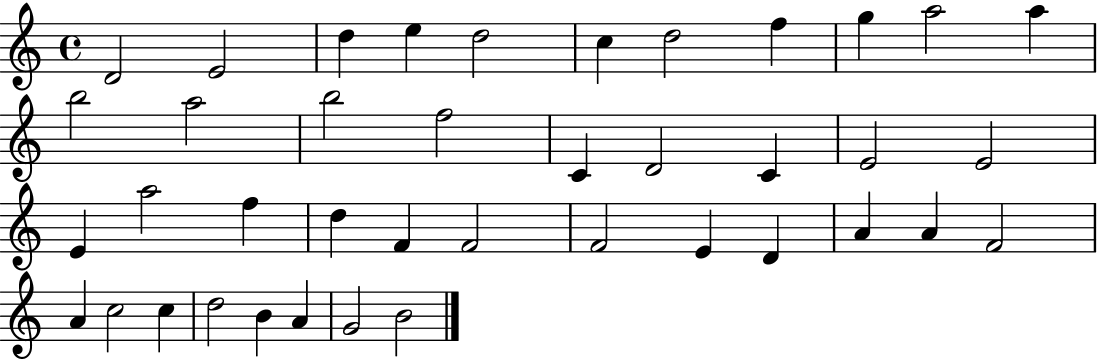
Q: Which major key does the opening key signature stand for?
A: C major